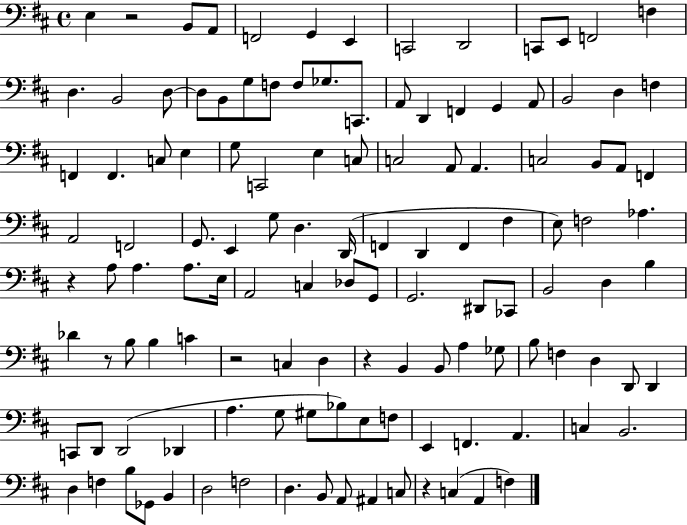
E3/q R/h B2/e A2/e F2/h G2/q E2/q C2/h D2/h C2/e E2/e F2/h F3/q D3/q. B2/h D3/e D3/e B2/e G3/e F3/e F3/e Gb3/e. C2/e. A2/e D2/q F2/q G2/q A2/e B2/h D3/q F3/q F2/q F2/q. C3/e E3/q G3/e C2/h E3/q C3/e C3/h A2/e A2/q. C3/h B2/e A2/e F2/q A2/h F2/h G2/e. E2/q G3/e D3/q. D2/s F2/q D2/q F2/q F#3/q E3/e F3/h Ab3/q. R/q A3/e A3/q. A3/e. E3/s A2/h C3/q Db3/e G2/e G2/h. D#2/e Cb2/e B2/h D3/q B3/q Db4/q R/e B3/e B3/q C4/q R/h C3/q D3/q R/q B2/q B2/e A3/q Gb3/e B3/e F3/q D3/q D2/e D2/q C2/e D2/e D2/h Db2/q A3/q. G3/e G#3/e Bb3/e E3/e F3/e E2/q F2/q. A2/q. C3/q B2/h. D3/q F3/q B3/e Gb2/e B2/q D3/h F3/h D3/q. B2/e A2/e A#2/q C3/e R/q C3/q A2/q F3/q